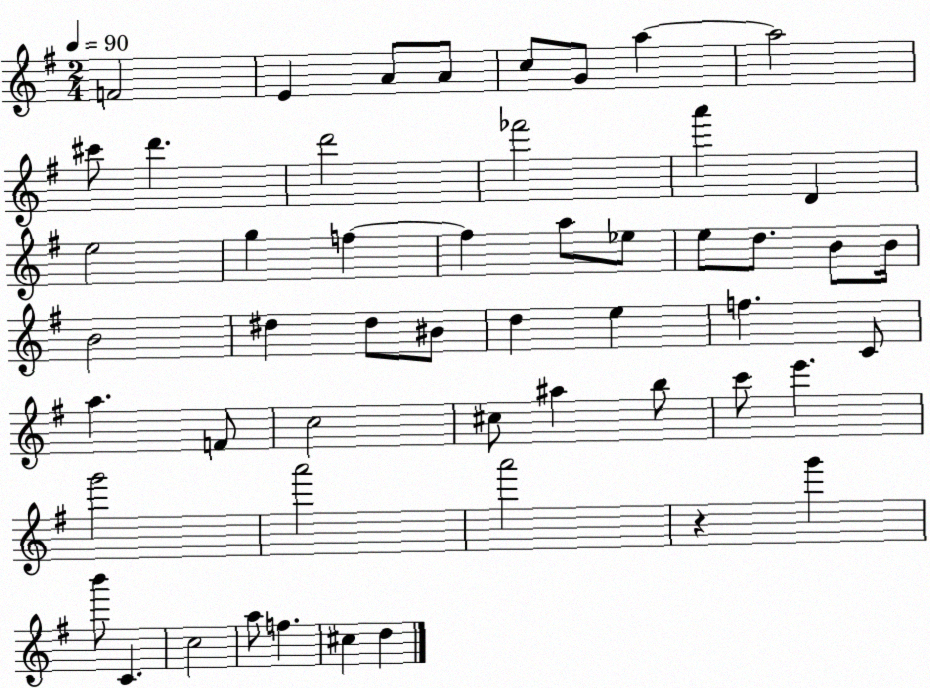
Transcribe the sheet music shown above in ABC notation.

X:1
T:
M:2/4
L:1/8
Q:1/4=90
K:G
=F4 | E2 A A | c G a2- | a4 |
^c' d'3 | d'4 | _f'4 | a'2 D2 |
e4 | g2 =f2- | =f2 a _e | e d3/2 B B/2 |
B4 | ^d2 ^d ^B | d2 e2 | =f3 C |
a3 =F | c4 | ^c ^a2 b | c' e'3 |
g'4 | a'4 | a'4 | z2 g'2 |
b' C3 | c4 | a =f3 | ^c2 d2 |]